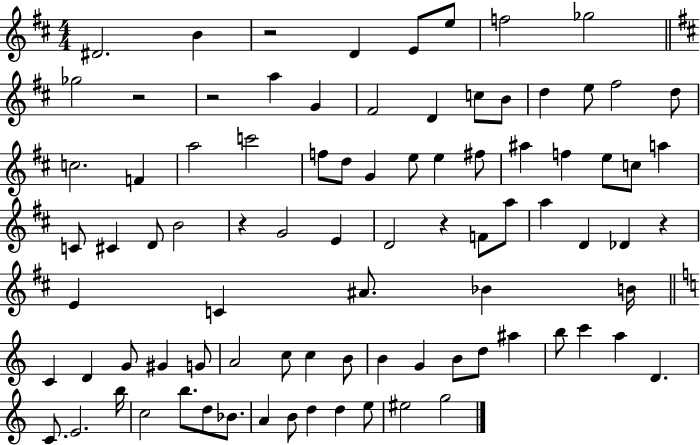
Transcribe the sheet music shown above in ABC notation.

X:1
T:
M:4/4
L:1/8
K:D
^D6 B2 | z4 D2 E e | =f4 _g4 ||
K:D
_g4 z4 | z4 a2 G2 | F4 D2 =c B | d2 e f4 d |
=c6 =F2 | a4 =c'4 | =f d G2 e e2 ^f | ^a2 =f2 e =c =a2 |
=C ^C2 D B4 | z2 G4 E2 | D4 z2 =F a | a2 D2 _D2 z2 |
E2 =C2 ^A3/2 _B2 =B/2 ||
K:C
C2 D2 G ^G2 =G | A4 c c2 B | B2 G2 B d ^a2 | b c'2 a2 D3 |
C3/2 E6 b/2 | c4 b3/2 d _B3/2 | A2 B d2 d2 e | ^e4 g4 |]